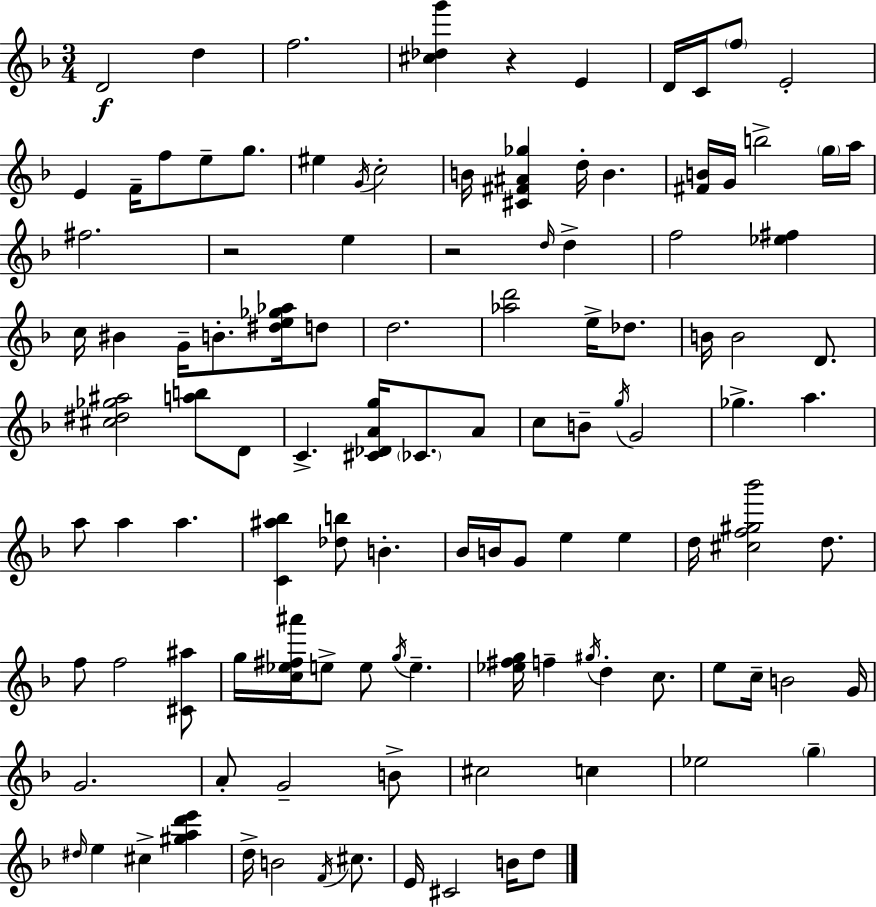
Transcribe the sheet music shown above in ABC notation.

X:1
T:
M:3/4
L:1/8
K:F
!f!D4 d2 | f6 | [^c_dg']2 z2 E2 | D/2 C/2 f .E4 |
E2 !tenuto!F/2 f !tenuto!e g3/2 | ^e2 {/G/2} .c4 | =B/2 [^C^F^A_g]2 .d/2 =B3 | [^F=B]/2 G/2 !accent!=b4 g/2 a/2 |
^f6 | z4 e2 | z4 {d/2} !accent!d2 | f4 [_e^f]2 |
c/2 ^B2 !tenuto!G/2 .=B3/2 [^de_g_a]/2 =d | d6 | [_ad']4 !accent!e/2 _d3/2 | =B/2 =B4 D3/2 |
[^c^d_g^a]4 [=a=b] =D | !accent!C3 [^C_DAg]/2 _C3/2 A | c !tenuto!=B {/g/2} G4 | !accent!_g3 a3 |
a a2 a3 | [C^ab]2 [_d=b] .=B3 | B/2 =B/2 G e2 e2 | d/2 [^cf^gb']4 d3/2 |
f f4 [^C^a] | g/2 [c_e^f^a']/2 !accent!=e =e {/g/2} !tenuto!=e3 | [_e^fg]/2 !tenuto!=f2 {/^g/2} .d2 c3/2 | e !tenuto!c/2 =B4 G/2 |
G6 | .A !tenuto!G4 !accent!=B | ^c4 =c2 | _e4 !tenuto!g2 |
{^d/2} e2 !accent!^c2 [^ga=d'e']2 | !accent!d/2 =B4 {/F/2} ^c3/2 | E/2 ^C4 =B/2 d |]